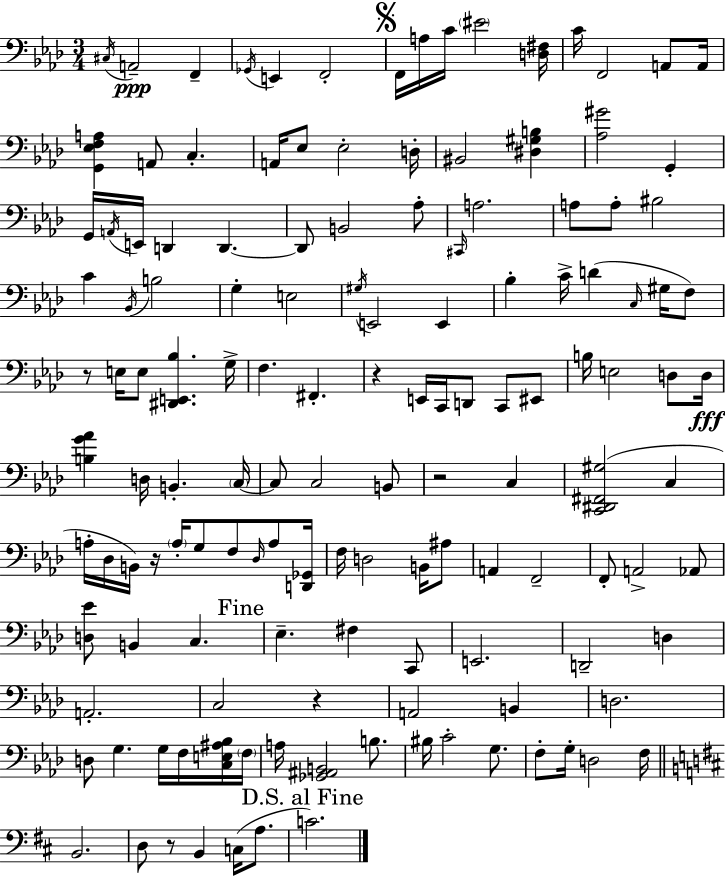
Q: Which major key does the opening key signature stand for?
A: Ab major